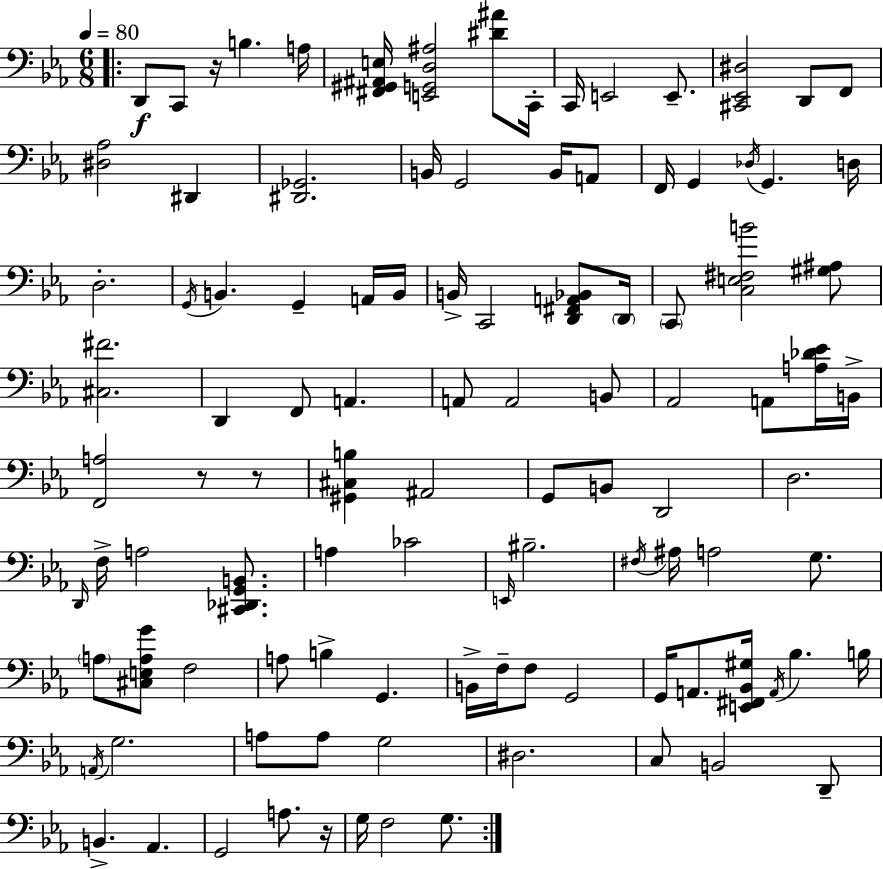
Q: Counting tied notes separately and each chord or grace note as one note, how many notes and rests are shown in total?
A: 105